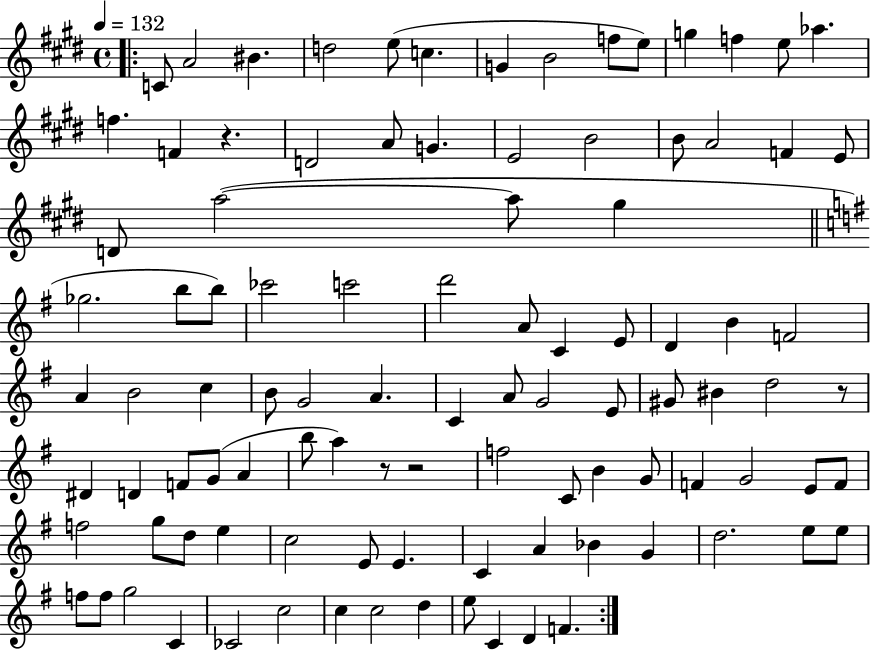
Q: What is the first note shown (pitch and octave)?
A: C4